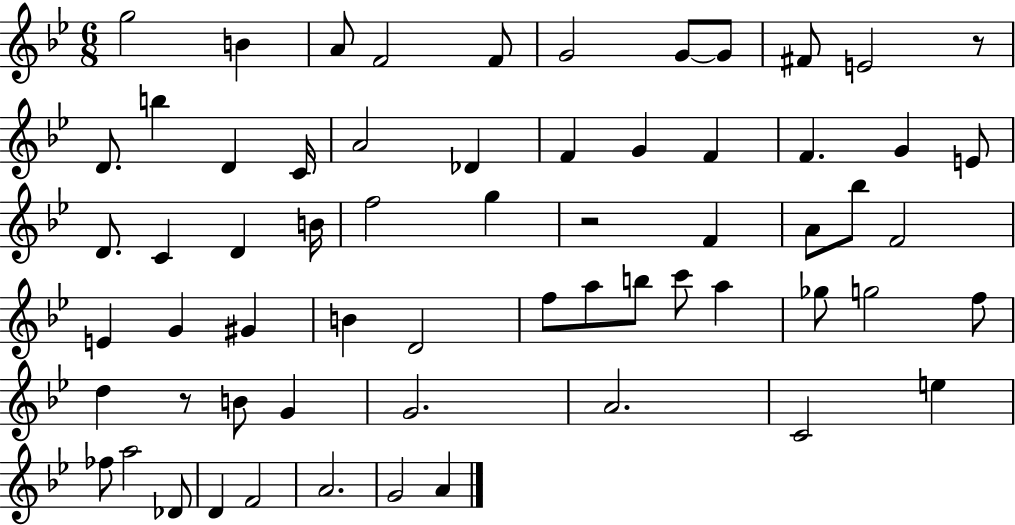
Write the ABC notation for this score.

X:1
T:
M:6/8
L:1/8
K:Bb
g4 =B2 | A F4 F | G4 G- G | ^F =E4 z |
D3/2 =b2 D2 C/2 | A4 _D2 | F2 G2 F2 | F3 G2 =E |
D3/2 C2 D2 =B/2 | f4 g2 | z4 F2 | A b F4 |
=E2 G2 ^G2 | =B2 D4 | f a =b c' a2 | _g =g4 f |
d2 z =B G2 | G6 | A6 | C4 =e2 |
_f a4 _D | D2 F4 | A6 | G4 A2 |]